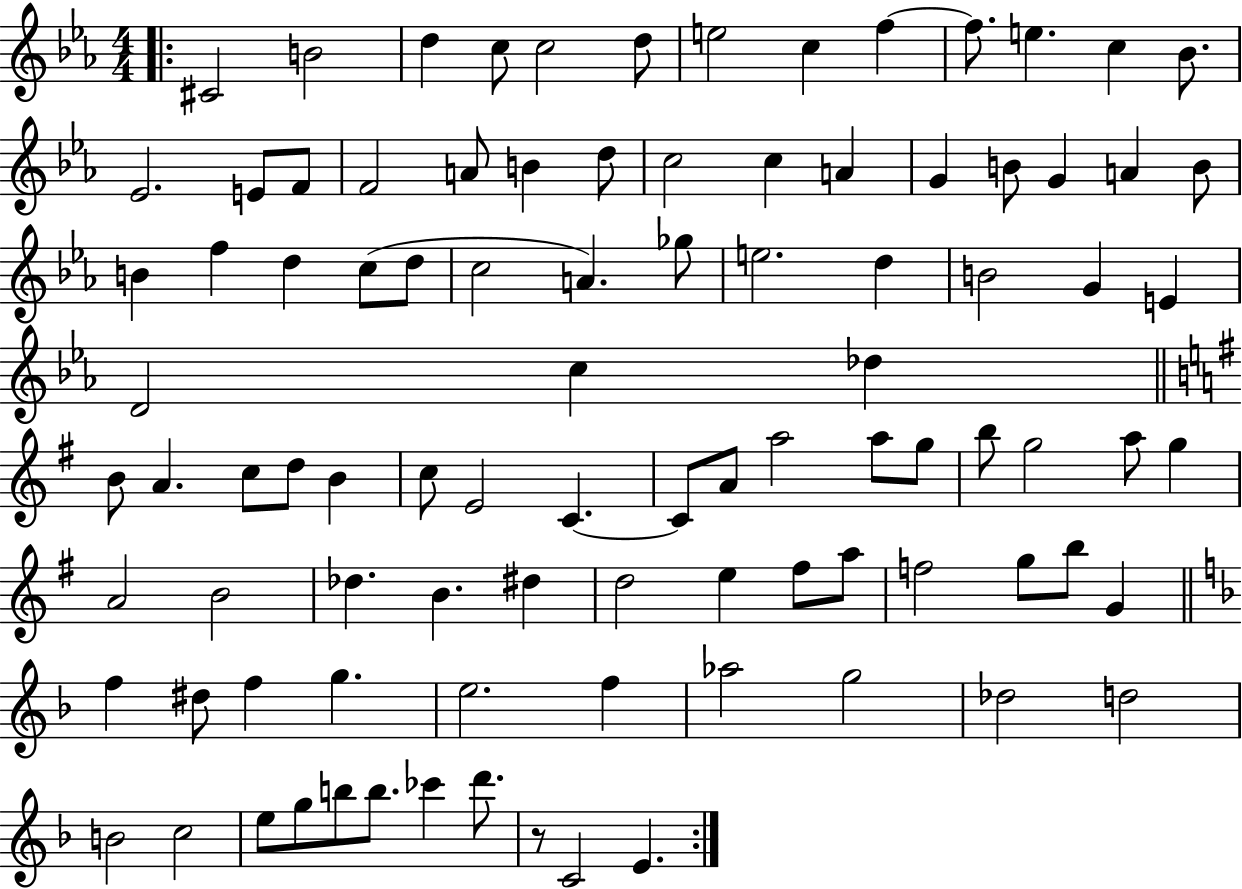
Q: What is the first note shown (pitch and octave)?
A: C#4